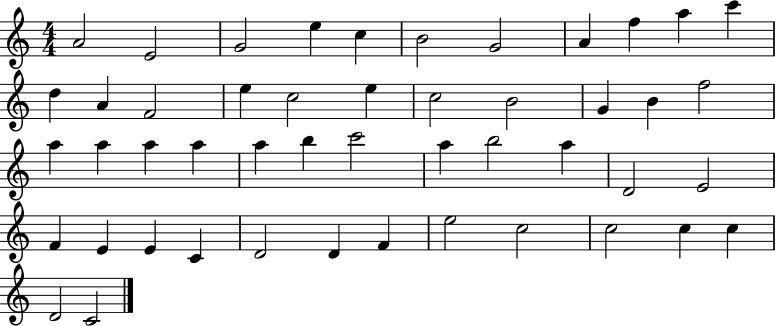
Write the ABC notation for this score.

X:1
T:
M:4/4
L:1/8
K:C
A4 E4 | G4 e2 c2 | B4 G4 | A2 f2 a2 c'2 |
d2 A2 F4 | e2 c4 e2 | c4 B4 | G2 B2 f4 |
a2 a2 a2 a2 | a2 b2 c'4 | a2 b4 a2 | D4 E4 |
F2 E2 E2 C2 | D4 D2 F2 | e4 c4 | c4 c2 c2 |
D4 C4 |]